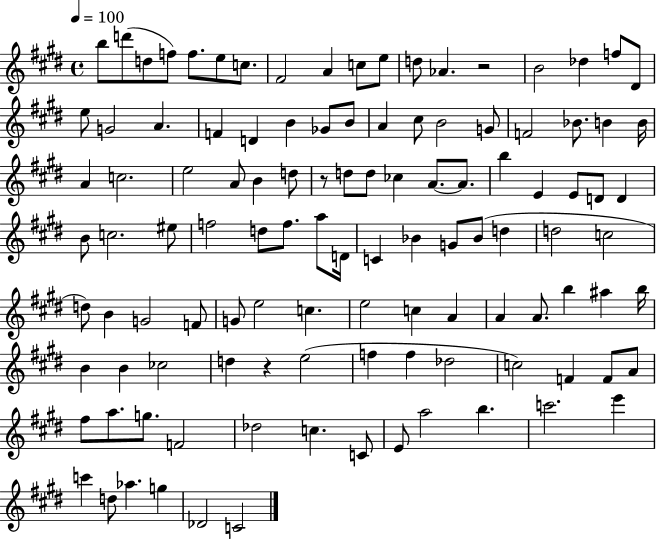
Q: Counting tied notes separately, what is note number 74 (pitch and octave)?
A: A4